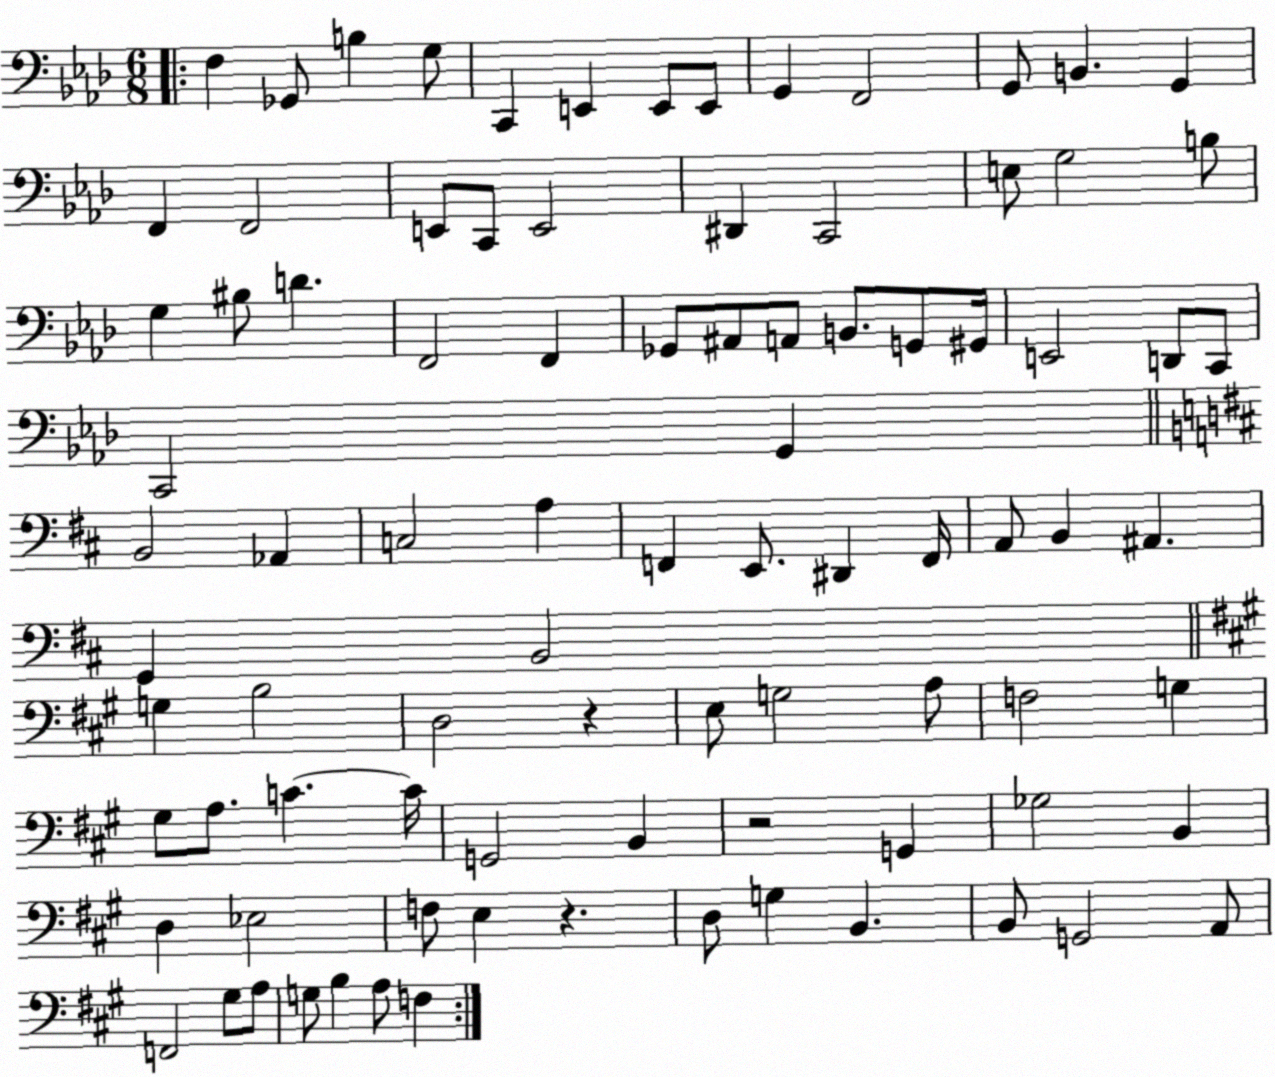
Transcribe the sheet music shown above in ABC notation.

X:1
T:
M:6/8
L:1/8
K:Ab clef=bass
|: F,2 _G,, =B,2 =G, | C,,2 =E,,2 =E,, =E,, | G,,2 F,,4 | G,, =B,,3 G,,2 |
F,,2 F,,4 | =E,, C,, =E,,4 | ^D,,2 C,,4 | =E, G,4 =B, |
G,2 ^B, =D3 | F,,4 F,,2 | _G,, ^A,, =A,, =B,,3/2 =G,, ^G,,/2 | =E,,4 =D,, C,, |
C,,4 G,,2 ||
K:D clef=bass
B,,4 _A,,2 | =C,4 A,2 | =F,,2 E,,3/2 ^D,,2 =F,,/2 | A,, B,,2 ^A,,3 |
G,,2 B,,4 ||
K:A clef=bass
=G,2 B,4 | D,4 z2 | E, =G,4 A, | =F,4 =G,2 |
G, A,3/2 =C3- =C/2 | =G,,4 B,,2 | z4 =G,,2 | _G,4 B,,2 |
D,2 _E,4 | =F, E,2 z3 | D, =G,2 B,,3 | B,, =G,,4 A,, |
=F,,4 G, A, | =G, B,2 A, =F,2 :|